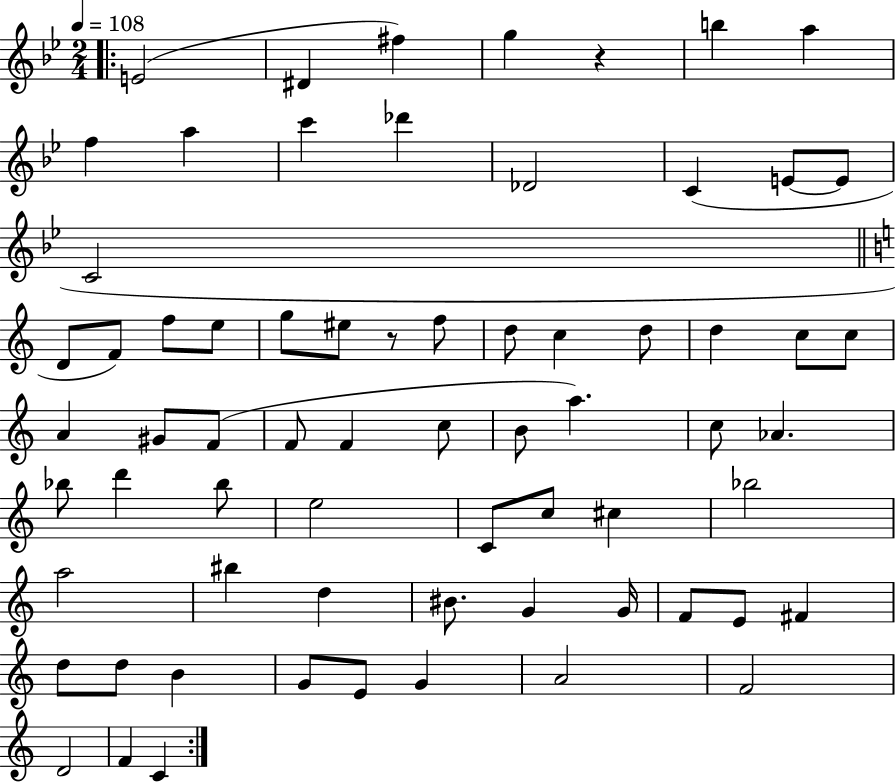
{
  \clef treble
  \numericTimeSignature
  \time 2/4
  \key bes \major
  \tempo 4 = 108
  \repeat volta 2 { \bar ".|:" e'2( | dis'4 fis''4) | g''4 r4 | b''4 a''4 | \break f''4 a''4 | c'''4 des'''4 | des'2 | c'4( e'8~ e'8 | \break c'2 | \bar "||" \break \key c \major d'8 f'8) f''8 e''8 | g''8 eis''8 r8 f''8 | d''8 c''4 d''8 | d''4 c''8 c''8 | \break a'4 gis'8 f'8( | f'8 f'4 c''8 | b'8 a''4.) | c''8 aes'4. | \break bes''8 d'''4 bes''8 | e''2 | c'8 c''8 cis''4 | bes''2 | \break a''2 | bis''4 d''4 | bis'8. g'4 g'16 | f'8 e'8 fis'4 | \break d''8 d''8 b'4 | g'8 e'8 g'4 | a'2 | f'2 | \break d'2 | f'4 c'4 | }
}